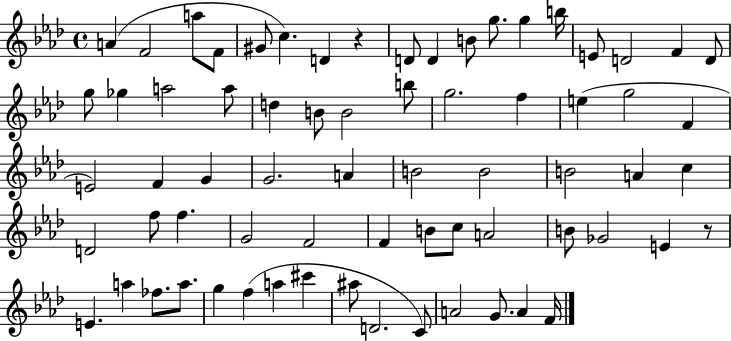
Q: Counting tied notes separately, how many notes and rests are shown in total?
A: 69